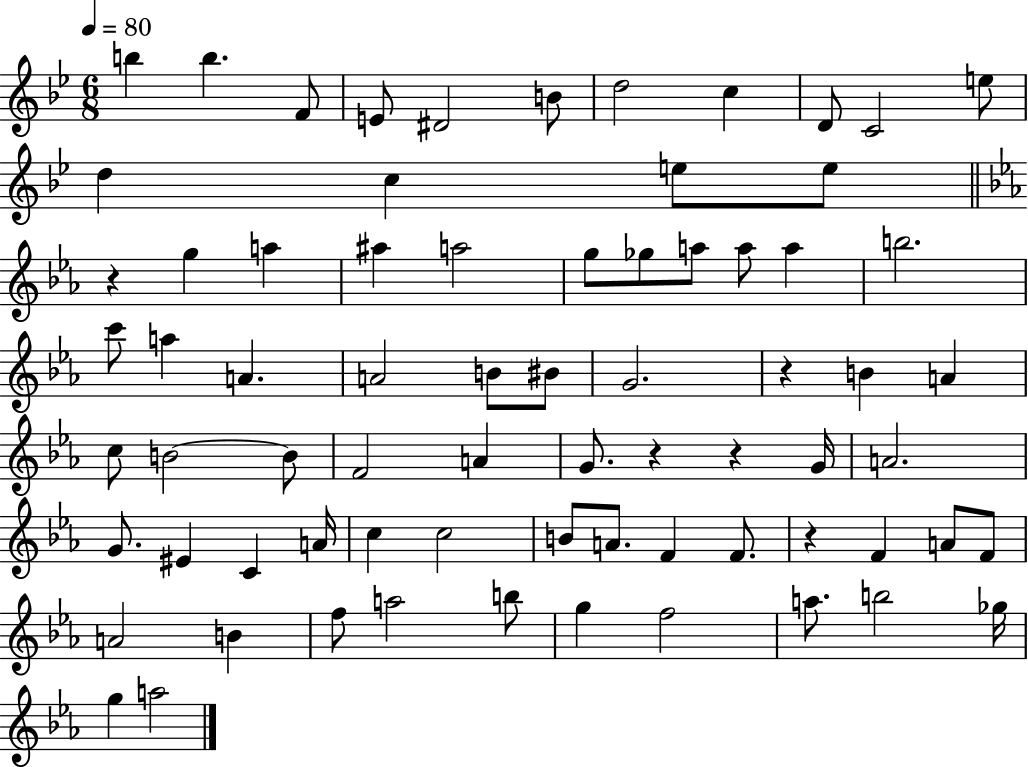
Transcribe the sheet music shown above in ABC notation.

X:1
T:
M:6/8
L:1/8
Q:1/4=80
K:Bb
=b2 =b3 F | =E ^D4 =B | d4 c2 | D C4 =e |
d2 c2 =e =e ||
K:Eb
z2 g2 =a2 | ^a2 =a4 | g _g =a =a =a2 | =b6 |
c' =a2 =A3 | =A4 =B ^B | G6 | z2 =B2 =A2 |
c =B4- =B | F4 =A2 | G3/2 z2 z2 G/2 | =A6 |
G3/2 ^E2 C2 =A/2 | c2 c4 | =B =A3/2 F2 F3/2 | z2 F2 =A F |
=A4 =B2 | f =a4 =b | g2 f4 | =a3/2 =b4 _g/2 |
g2 =a4 |]